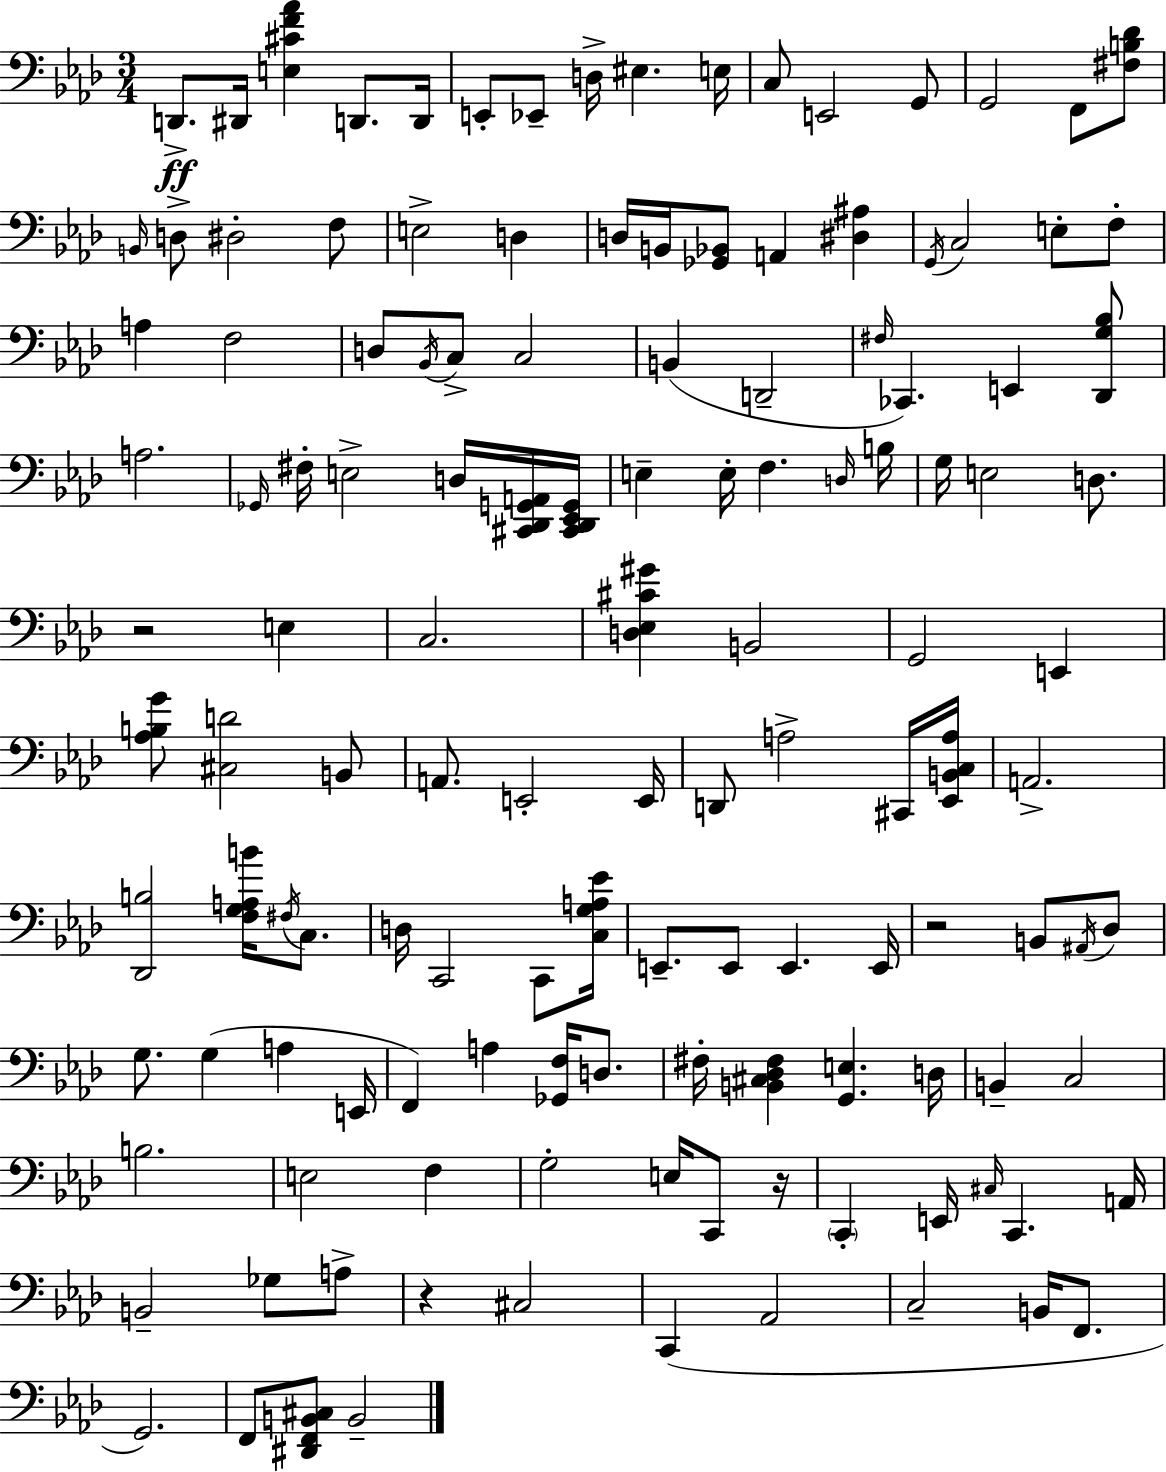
D2/e. D#2/s [E3,C#4,F4,Ab4]/q D2/e. D2/s E2/e Eb2/e D3/s E#3/q. E3/s C3/e E2/h G2/e G2/h F2/e [F#3,B3,Db4]/e {B2/s} D3/e D#3/h F3/e E3/h D3/q D3/s B2/s [Gb2,Bb2]/e A2/q [D#3,A#3]/q {G2/s} C3/h E3/e F3/e A3/q F3/h D3/e {Bb2/s} C3/e C3/h B2/q D2/h {F#3/s} Cb2/q. E2/q [Db2,G3,Bb3]/e A3/h. {Gb2/s} F#3/s E3/h D3/s [C#2,Db2,G2,A2]/s [C#2,Db2,Eb2,G2]/s E3/q E3/s F3/q. {D3/s} B3/s G3/s E3/h D3/e. R/h E3/q C3/h. [D3,Eb3,C#4,G#4]/q B2/h G2/h E2/q [Ab3,B3,G4]/e [C#3,D4]/h B2/e A2/e. E2/h E2/s D2/e A3/h C#2/s [Eb2,B2,C3,A3]/s A2/h. [Db2,B3]/h [F3,G3,A3,B4]/s {F#3/s} C3/e. D3/s C2/h C2/e [C3,G3,A3,Eb4]/s E2/e. E2/e E2/q. E2/s R/h B2/e {A#2/s} Db3/e G3/e. G3/q A3/q E2/s F2/q A3/q [Gb2,F3]/s D3/e. F#3/s [B2,C#3,Db3,F#3]/q [G2,E3]/q. D3/s B2/q C3/h B3/h. E3/h F3/q G3/h E3/s C2/e R/s C2/q E2/s {C#3/s} C2/q. A2/s B2/h Gb3/e A3/e R/q C#3/h C2/q Ab2/h C3/h B2/s F2/e. G2/h. F2/e [D#2,F2,B2,C#3]/e B2/h